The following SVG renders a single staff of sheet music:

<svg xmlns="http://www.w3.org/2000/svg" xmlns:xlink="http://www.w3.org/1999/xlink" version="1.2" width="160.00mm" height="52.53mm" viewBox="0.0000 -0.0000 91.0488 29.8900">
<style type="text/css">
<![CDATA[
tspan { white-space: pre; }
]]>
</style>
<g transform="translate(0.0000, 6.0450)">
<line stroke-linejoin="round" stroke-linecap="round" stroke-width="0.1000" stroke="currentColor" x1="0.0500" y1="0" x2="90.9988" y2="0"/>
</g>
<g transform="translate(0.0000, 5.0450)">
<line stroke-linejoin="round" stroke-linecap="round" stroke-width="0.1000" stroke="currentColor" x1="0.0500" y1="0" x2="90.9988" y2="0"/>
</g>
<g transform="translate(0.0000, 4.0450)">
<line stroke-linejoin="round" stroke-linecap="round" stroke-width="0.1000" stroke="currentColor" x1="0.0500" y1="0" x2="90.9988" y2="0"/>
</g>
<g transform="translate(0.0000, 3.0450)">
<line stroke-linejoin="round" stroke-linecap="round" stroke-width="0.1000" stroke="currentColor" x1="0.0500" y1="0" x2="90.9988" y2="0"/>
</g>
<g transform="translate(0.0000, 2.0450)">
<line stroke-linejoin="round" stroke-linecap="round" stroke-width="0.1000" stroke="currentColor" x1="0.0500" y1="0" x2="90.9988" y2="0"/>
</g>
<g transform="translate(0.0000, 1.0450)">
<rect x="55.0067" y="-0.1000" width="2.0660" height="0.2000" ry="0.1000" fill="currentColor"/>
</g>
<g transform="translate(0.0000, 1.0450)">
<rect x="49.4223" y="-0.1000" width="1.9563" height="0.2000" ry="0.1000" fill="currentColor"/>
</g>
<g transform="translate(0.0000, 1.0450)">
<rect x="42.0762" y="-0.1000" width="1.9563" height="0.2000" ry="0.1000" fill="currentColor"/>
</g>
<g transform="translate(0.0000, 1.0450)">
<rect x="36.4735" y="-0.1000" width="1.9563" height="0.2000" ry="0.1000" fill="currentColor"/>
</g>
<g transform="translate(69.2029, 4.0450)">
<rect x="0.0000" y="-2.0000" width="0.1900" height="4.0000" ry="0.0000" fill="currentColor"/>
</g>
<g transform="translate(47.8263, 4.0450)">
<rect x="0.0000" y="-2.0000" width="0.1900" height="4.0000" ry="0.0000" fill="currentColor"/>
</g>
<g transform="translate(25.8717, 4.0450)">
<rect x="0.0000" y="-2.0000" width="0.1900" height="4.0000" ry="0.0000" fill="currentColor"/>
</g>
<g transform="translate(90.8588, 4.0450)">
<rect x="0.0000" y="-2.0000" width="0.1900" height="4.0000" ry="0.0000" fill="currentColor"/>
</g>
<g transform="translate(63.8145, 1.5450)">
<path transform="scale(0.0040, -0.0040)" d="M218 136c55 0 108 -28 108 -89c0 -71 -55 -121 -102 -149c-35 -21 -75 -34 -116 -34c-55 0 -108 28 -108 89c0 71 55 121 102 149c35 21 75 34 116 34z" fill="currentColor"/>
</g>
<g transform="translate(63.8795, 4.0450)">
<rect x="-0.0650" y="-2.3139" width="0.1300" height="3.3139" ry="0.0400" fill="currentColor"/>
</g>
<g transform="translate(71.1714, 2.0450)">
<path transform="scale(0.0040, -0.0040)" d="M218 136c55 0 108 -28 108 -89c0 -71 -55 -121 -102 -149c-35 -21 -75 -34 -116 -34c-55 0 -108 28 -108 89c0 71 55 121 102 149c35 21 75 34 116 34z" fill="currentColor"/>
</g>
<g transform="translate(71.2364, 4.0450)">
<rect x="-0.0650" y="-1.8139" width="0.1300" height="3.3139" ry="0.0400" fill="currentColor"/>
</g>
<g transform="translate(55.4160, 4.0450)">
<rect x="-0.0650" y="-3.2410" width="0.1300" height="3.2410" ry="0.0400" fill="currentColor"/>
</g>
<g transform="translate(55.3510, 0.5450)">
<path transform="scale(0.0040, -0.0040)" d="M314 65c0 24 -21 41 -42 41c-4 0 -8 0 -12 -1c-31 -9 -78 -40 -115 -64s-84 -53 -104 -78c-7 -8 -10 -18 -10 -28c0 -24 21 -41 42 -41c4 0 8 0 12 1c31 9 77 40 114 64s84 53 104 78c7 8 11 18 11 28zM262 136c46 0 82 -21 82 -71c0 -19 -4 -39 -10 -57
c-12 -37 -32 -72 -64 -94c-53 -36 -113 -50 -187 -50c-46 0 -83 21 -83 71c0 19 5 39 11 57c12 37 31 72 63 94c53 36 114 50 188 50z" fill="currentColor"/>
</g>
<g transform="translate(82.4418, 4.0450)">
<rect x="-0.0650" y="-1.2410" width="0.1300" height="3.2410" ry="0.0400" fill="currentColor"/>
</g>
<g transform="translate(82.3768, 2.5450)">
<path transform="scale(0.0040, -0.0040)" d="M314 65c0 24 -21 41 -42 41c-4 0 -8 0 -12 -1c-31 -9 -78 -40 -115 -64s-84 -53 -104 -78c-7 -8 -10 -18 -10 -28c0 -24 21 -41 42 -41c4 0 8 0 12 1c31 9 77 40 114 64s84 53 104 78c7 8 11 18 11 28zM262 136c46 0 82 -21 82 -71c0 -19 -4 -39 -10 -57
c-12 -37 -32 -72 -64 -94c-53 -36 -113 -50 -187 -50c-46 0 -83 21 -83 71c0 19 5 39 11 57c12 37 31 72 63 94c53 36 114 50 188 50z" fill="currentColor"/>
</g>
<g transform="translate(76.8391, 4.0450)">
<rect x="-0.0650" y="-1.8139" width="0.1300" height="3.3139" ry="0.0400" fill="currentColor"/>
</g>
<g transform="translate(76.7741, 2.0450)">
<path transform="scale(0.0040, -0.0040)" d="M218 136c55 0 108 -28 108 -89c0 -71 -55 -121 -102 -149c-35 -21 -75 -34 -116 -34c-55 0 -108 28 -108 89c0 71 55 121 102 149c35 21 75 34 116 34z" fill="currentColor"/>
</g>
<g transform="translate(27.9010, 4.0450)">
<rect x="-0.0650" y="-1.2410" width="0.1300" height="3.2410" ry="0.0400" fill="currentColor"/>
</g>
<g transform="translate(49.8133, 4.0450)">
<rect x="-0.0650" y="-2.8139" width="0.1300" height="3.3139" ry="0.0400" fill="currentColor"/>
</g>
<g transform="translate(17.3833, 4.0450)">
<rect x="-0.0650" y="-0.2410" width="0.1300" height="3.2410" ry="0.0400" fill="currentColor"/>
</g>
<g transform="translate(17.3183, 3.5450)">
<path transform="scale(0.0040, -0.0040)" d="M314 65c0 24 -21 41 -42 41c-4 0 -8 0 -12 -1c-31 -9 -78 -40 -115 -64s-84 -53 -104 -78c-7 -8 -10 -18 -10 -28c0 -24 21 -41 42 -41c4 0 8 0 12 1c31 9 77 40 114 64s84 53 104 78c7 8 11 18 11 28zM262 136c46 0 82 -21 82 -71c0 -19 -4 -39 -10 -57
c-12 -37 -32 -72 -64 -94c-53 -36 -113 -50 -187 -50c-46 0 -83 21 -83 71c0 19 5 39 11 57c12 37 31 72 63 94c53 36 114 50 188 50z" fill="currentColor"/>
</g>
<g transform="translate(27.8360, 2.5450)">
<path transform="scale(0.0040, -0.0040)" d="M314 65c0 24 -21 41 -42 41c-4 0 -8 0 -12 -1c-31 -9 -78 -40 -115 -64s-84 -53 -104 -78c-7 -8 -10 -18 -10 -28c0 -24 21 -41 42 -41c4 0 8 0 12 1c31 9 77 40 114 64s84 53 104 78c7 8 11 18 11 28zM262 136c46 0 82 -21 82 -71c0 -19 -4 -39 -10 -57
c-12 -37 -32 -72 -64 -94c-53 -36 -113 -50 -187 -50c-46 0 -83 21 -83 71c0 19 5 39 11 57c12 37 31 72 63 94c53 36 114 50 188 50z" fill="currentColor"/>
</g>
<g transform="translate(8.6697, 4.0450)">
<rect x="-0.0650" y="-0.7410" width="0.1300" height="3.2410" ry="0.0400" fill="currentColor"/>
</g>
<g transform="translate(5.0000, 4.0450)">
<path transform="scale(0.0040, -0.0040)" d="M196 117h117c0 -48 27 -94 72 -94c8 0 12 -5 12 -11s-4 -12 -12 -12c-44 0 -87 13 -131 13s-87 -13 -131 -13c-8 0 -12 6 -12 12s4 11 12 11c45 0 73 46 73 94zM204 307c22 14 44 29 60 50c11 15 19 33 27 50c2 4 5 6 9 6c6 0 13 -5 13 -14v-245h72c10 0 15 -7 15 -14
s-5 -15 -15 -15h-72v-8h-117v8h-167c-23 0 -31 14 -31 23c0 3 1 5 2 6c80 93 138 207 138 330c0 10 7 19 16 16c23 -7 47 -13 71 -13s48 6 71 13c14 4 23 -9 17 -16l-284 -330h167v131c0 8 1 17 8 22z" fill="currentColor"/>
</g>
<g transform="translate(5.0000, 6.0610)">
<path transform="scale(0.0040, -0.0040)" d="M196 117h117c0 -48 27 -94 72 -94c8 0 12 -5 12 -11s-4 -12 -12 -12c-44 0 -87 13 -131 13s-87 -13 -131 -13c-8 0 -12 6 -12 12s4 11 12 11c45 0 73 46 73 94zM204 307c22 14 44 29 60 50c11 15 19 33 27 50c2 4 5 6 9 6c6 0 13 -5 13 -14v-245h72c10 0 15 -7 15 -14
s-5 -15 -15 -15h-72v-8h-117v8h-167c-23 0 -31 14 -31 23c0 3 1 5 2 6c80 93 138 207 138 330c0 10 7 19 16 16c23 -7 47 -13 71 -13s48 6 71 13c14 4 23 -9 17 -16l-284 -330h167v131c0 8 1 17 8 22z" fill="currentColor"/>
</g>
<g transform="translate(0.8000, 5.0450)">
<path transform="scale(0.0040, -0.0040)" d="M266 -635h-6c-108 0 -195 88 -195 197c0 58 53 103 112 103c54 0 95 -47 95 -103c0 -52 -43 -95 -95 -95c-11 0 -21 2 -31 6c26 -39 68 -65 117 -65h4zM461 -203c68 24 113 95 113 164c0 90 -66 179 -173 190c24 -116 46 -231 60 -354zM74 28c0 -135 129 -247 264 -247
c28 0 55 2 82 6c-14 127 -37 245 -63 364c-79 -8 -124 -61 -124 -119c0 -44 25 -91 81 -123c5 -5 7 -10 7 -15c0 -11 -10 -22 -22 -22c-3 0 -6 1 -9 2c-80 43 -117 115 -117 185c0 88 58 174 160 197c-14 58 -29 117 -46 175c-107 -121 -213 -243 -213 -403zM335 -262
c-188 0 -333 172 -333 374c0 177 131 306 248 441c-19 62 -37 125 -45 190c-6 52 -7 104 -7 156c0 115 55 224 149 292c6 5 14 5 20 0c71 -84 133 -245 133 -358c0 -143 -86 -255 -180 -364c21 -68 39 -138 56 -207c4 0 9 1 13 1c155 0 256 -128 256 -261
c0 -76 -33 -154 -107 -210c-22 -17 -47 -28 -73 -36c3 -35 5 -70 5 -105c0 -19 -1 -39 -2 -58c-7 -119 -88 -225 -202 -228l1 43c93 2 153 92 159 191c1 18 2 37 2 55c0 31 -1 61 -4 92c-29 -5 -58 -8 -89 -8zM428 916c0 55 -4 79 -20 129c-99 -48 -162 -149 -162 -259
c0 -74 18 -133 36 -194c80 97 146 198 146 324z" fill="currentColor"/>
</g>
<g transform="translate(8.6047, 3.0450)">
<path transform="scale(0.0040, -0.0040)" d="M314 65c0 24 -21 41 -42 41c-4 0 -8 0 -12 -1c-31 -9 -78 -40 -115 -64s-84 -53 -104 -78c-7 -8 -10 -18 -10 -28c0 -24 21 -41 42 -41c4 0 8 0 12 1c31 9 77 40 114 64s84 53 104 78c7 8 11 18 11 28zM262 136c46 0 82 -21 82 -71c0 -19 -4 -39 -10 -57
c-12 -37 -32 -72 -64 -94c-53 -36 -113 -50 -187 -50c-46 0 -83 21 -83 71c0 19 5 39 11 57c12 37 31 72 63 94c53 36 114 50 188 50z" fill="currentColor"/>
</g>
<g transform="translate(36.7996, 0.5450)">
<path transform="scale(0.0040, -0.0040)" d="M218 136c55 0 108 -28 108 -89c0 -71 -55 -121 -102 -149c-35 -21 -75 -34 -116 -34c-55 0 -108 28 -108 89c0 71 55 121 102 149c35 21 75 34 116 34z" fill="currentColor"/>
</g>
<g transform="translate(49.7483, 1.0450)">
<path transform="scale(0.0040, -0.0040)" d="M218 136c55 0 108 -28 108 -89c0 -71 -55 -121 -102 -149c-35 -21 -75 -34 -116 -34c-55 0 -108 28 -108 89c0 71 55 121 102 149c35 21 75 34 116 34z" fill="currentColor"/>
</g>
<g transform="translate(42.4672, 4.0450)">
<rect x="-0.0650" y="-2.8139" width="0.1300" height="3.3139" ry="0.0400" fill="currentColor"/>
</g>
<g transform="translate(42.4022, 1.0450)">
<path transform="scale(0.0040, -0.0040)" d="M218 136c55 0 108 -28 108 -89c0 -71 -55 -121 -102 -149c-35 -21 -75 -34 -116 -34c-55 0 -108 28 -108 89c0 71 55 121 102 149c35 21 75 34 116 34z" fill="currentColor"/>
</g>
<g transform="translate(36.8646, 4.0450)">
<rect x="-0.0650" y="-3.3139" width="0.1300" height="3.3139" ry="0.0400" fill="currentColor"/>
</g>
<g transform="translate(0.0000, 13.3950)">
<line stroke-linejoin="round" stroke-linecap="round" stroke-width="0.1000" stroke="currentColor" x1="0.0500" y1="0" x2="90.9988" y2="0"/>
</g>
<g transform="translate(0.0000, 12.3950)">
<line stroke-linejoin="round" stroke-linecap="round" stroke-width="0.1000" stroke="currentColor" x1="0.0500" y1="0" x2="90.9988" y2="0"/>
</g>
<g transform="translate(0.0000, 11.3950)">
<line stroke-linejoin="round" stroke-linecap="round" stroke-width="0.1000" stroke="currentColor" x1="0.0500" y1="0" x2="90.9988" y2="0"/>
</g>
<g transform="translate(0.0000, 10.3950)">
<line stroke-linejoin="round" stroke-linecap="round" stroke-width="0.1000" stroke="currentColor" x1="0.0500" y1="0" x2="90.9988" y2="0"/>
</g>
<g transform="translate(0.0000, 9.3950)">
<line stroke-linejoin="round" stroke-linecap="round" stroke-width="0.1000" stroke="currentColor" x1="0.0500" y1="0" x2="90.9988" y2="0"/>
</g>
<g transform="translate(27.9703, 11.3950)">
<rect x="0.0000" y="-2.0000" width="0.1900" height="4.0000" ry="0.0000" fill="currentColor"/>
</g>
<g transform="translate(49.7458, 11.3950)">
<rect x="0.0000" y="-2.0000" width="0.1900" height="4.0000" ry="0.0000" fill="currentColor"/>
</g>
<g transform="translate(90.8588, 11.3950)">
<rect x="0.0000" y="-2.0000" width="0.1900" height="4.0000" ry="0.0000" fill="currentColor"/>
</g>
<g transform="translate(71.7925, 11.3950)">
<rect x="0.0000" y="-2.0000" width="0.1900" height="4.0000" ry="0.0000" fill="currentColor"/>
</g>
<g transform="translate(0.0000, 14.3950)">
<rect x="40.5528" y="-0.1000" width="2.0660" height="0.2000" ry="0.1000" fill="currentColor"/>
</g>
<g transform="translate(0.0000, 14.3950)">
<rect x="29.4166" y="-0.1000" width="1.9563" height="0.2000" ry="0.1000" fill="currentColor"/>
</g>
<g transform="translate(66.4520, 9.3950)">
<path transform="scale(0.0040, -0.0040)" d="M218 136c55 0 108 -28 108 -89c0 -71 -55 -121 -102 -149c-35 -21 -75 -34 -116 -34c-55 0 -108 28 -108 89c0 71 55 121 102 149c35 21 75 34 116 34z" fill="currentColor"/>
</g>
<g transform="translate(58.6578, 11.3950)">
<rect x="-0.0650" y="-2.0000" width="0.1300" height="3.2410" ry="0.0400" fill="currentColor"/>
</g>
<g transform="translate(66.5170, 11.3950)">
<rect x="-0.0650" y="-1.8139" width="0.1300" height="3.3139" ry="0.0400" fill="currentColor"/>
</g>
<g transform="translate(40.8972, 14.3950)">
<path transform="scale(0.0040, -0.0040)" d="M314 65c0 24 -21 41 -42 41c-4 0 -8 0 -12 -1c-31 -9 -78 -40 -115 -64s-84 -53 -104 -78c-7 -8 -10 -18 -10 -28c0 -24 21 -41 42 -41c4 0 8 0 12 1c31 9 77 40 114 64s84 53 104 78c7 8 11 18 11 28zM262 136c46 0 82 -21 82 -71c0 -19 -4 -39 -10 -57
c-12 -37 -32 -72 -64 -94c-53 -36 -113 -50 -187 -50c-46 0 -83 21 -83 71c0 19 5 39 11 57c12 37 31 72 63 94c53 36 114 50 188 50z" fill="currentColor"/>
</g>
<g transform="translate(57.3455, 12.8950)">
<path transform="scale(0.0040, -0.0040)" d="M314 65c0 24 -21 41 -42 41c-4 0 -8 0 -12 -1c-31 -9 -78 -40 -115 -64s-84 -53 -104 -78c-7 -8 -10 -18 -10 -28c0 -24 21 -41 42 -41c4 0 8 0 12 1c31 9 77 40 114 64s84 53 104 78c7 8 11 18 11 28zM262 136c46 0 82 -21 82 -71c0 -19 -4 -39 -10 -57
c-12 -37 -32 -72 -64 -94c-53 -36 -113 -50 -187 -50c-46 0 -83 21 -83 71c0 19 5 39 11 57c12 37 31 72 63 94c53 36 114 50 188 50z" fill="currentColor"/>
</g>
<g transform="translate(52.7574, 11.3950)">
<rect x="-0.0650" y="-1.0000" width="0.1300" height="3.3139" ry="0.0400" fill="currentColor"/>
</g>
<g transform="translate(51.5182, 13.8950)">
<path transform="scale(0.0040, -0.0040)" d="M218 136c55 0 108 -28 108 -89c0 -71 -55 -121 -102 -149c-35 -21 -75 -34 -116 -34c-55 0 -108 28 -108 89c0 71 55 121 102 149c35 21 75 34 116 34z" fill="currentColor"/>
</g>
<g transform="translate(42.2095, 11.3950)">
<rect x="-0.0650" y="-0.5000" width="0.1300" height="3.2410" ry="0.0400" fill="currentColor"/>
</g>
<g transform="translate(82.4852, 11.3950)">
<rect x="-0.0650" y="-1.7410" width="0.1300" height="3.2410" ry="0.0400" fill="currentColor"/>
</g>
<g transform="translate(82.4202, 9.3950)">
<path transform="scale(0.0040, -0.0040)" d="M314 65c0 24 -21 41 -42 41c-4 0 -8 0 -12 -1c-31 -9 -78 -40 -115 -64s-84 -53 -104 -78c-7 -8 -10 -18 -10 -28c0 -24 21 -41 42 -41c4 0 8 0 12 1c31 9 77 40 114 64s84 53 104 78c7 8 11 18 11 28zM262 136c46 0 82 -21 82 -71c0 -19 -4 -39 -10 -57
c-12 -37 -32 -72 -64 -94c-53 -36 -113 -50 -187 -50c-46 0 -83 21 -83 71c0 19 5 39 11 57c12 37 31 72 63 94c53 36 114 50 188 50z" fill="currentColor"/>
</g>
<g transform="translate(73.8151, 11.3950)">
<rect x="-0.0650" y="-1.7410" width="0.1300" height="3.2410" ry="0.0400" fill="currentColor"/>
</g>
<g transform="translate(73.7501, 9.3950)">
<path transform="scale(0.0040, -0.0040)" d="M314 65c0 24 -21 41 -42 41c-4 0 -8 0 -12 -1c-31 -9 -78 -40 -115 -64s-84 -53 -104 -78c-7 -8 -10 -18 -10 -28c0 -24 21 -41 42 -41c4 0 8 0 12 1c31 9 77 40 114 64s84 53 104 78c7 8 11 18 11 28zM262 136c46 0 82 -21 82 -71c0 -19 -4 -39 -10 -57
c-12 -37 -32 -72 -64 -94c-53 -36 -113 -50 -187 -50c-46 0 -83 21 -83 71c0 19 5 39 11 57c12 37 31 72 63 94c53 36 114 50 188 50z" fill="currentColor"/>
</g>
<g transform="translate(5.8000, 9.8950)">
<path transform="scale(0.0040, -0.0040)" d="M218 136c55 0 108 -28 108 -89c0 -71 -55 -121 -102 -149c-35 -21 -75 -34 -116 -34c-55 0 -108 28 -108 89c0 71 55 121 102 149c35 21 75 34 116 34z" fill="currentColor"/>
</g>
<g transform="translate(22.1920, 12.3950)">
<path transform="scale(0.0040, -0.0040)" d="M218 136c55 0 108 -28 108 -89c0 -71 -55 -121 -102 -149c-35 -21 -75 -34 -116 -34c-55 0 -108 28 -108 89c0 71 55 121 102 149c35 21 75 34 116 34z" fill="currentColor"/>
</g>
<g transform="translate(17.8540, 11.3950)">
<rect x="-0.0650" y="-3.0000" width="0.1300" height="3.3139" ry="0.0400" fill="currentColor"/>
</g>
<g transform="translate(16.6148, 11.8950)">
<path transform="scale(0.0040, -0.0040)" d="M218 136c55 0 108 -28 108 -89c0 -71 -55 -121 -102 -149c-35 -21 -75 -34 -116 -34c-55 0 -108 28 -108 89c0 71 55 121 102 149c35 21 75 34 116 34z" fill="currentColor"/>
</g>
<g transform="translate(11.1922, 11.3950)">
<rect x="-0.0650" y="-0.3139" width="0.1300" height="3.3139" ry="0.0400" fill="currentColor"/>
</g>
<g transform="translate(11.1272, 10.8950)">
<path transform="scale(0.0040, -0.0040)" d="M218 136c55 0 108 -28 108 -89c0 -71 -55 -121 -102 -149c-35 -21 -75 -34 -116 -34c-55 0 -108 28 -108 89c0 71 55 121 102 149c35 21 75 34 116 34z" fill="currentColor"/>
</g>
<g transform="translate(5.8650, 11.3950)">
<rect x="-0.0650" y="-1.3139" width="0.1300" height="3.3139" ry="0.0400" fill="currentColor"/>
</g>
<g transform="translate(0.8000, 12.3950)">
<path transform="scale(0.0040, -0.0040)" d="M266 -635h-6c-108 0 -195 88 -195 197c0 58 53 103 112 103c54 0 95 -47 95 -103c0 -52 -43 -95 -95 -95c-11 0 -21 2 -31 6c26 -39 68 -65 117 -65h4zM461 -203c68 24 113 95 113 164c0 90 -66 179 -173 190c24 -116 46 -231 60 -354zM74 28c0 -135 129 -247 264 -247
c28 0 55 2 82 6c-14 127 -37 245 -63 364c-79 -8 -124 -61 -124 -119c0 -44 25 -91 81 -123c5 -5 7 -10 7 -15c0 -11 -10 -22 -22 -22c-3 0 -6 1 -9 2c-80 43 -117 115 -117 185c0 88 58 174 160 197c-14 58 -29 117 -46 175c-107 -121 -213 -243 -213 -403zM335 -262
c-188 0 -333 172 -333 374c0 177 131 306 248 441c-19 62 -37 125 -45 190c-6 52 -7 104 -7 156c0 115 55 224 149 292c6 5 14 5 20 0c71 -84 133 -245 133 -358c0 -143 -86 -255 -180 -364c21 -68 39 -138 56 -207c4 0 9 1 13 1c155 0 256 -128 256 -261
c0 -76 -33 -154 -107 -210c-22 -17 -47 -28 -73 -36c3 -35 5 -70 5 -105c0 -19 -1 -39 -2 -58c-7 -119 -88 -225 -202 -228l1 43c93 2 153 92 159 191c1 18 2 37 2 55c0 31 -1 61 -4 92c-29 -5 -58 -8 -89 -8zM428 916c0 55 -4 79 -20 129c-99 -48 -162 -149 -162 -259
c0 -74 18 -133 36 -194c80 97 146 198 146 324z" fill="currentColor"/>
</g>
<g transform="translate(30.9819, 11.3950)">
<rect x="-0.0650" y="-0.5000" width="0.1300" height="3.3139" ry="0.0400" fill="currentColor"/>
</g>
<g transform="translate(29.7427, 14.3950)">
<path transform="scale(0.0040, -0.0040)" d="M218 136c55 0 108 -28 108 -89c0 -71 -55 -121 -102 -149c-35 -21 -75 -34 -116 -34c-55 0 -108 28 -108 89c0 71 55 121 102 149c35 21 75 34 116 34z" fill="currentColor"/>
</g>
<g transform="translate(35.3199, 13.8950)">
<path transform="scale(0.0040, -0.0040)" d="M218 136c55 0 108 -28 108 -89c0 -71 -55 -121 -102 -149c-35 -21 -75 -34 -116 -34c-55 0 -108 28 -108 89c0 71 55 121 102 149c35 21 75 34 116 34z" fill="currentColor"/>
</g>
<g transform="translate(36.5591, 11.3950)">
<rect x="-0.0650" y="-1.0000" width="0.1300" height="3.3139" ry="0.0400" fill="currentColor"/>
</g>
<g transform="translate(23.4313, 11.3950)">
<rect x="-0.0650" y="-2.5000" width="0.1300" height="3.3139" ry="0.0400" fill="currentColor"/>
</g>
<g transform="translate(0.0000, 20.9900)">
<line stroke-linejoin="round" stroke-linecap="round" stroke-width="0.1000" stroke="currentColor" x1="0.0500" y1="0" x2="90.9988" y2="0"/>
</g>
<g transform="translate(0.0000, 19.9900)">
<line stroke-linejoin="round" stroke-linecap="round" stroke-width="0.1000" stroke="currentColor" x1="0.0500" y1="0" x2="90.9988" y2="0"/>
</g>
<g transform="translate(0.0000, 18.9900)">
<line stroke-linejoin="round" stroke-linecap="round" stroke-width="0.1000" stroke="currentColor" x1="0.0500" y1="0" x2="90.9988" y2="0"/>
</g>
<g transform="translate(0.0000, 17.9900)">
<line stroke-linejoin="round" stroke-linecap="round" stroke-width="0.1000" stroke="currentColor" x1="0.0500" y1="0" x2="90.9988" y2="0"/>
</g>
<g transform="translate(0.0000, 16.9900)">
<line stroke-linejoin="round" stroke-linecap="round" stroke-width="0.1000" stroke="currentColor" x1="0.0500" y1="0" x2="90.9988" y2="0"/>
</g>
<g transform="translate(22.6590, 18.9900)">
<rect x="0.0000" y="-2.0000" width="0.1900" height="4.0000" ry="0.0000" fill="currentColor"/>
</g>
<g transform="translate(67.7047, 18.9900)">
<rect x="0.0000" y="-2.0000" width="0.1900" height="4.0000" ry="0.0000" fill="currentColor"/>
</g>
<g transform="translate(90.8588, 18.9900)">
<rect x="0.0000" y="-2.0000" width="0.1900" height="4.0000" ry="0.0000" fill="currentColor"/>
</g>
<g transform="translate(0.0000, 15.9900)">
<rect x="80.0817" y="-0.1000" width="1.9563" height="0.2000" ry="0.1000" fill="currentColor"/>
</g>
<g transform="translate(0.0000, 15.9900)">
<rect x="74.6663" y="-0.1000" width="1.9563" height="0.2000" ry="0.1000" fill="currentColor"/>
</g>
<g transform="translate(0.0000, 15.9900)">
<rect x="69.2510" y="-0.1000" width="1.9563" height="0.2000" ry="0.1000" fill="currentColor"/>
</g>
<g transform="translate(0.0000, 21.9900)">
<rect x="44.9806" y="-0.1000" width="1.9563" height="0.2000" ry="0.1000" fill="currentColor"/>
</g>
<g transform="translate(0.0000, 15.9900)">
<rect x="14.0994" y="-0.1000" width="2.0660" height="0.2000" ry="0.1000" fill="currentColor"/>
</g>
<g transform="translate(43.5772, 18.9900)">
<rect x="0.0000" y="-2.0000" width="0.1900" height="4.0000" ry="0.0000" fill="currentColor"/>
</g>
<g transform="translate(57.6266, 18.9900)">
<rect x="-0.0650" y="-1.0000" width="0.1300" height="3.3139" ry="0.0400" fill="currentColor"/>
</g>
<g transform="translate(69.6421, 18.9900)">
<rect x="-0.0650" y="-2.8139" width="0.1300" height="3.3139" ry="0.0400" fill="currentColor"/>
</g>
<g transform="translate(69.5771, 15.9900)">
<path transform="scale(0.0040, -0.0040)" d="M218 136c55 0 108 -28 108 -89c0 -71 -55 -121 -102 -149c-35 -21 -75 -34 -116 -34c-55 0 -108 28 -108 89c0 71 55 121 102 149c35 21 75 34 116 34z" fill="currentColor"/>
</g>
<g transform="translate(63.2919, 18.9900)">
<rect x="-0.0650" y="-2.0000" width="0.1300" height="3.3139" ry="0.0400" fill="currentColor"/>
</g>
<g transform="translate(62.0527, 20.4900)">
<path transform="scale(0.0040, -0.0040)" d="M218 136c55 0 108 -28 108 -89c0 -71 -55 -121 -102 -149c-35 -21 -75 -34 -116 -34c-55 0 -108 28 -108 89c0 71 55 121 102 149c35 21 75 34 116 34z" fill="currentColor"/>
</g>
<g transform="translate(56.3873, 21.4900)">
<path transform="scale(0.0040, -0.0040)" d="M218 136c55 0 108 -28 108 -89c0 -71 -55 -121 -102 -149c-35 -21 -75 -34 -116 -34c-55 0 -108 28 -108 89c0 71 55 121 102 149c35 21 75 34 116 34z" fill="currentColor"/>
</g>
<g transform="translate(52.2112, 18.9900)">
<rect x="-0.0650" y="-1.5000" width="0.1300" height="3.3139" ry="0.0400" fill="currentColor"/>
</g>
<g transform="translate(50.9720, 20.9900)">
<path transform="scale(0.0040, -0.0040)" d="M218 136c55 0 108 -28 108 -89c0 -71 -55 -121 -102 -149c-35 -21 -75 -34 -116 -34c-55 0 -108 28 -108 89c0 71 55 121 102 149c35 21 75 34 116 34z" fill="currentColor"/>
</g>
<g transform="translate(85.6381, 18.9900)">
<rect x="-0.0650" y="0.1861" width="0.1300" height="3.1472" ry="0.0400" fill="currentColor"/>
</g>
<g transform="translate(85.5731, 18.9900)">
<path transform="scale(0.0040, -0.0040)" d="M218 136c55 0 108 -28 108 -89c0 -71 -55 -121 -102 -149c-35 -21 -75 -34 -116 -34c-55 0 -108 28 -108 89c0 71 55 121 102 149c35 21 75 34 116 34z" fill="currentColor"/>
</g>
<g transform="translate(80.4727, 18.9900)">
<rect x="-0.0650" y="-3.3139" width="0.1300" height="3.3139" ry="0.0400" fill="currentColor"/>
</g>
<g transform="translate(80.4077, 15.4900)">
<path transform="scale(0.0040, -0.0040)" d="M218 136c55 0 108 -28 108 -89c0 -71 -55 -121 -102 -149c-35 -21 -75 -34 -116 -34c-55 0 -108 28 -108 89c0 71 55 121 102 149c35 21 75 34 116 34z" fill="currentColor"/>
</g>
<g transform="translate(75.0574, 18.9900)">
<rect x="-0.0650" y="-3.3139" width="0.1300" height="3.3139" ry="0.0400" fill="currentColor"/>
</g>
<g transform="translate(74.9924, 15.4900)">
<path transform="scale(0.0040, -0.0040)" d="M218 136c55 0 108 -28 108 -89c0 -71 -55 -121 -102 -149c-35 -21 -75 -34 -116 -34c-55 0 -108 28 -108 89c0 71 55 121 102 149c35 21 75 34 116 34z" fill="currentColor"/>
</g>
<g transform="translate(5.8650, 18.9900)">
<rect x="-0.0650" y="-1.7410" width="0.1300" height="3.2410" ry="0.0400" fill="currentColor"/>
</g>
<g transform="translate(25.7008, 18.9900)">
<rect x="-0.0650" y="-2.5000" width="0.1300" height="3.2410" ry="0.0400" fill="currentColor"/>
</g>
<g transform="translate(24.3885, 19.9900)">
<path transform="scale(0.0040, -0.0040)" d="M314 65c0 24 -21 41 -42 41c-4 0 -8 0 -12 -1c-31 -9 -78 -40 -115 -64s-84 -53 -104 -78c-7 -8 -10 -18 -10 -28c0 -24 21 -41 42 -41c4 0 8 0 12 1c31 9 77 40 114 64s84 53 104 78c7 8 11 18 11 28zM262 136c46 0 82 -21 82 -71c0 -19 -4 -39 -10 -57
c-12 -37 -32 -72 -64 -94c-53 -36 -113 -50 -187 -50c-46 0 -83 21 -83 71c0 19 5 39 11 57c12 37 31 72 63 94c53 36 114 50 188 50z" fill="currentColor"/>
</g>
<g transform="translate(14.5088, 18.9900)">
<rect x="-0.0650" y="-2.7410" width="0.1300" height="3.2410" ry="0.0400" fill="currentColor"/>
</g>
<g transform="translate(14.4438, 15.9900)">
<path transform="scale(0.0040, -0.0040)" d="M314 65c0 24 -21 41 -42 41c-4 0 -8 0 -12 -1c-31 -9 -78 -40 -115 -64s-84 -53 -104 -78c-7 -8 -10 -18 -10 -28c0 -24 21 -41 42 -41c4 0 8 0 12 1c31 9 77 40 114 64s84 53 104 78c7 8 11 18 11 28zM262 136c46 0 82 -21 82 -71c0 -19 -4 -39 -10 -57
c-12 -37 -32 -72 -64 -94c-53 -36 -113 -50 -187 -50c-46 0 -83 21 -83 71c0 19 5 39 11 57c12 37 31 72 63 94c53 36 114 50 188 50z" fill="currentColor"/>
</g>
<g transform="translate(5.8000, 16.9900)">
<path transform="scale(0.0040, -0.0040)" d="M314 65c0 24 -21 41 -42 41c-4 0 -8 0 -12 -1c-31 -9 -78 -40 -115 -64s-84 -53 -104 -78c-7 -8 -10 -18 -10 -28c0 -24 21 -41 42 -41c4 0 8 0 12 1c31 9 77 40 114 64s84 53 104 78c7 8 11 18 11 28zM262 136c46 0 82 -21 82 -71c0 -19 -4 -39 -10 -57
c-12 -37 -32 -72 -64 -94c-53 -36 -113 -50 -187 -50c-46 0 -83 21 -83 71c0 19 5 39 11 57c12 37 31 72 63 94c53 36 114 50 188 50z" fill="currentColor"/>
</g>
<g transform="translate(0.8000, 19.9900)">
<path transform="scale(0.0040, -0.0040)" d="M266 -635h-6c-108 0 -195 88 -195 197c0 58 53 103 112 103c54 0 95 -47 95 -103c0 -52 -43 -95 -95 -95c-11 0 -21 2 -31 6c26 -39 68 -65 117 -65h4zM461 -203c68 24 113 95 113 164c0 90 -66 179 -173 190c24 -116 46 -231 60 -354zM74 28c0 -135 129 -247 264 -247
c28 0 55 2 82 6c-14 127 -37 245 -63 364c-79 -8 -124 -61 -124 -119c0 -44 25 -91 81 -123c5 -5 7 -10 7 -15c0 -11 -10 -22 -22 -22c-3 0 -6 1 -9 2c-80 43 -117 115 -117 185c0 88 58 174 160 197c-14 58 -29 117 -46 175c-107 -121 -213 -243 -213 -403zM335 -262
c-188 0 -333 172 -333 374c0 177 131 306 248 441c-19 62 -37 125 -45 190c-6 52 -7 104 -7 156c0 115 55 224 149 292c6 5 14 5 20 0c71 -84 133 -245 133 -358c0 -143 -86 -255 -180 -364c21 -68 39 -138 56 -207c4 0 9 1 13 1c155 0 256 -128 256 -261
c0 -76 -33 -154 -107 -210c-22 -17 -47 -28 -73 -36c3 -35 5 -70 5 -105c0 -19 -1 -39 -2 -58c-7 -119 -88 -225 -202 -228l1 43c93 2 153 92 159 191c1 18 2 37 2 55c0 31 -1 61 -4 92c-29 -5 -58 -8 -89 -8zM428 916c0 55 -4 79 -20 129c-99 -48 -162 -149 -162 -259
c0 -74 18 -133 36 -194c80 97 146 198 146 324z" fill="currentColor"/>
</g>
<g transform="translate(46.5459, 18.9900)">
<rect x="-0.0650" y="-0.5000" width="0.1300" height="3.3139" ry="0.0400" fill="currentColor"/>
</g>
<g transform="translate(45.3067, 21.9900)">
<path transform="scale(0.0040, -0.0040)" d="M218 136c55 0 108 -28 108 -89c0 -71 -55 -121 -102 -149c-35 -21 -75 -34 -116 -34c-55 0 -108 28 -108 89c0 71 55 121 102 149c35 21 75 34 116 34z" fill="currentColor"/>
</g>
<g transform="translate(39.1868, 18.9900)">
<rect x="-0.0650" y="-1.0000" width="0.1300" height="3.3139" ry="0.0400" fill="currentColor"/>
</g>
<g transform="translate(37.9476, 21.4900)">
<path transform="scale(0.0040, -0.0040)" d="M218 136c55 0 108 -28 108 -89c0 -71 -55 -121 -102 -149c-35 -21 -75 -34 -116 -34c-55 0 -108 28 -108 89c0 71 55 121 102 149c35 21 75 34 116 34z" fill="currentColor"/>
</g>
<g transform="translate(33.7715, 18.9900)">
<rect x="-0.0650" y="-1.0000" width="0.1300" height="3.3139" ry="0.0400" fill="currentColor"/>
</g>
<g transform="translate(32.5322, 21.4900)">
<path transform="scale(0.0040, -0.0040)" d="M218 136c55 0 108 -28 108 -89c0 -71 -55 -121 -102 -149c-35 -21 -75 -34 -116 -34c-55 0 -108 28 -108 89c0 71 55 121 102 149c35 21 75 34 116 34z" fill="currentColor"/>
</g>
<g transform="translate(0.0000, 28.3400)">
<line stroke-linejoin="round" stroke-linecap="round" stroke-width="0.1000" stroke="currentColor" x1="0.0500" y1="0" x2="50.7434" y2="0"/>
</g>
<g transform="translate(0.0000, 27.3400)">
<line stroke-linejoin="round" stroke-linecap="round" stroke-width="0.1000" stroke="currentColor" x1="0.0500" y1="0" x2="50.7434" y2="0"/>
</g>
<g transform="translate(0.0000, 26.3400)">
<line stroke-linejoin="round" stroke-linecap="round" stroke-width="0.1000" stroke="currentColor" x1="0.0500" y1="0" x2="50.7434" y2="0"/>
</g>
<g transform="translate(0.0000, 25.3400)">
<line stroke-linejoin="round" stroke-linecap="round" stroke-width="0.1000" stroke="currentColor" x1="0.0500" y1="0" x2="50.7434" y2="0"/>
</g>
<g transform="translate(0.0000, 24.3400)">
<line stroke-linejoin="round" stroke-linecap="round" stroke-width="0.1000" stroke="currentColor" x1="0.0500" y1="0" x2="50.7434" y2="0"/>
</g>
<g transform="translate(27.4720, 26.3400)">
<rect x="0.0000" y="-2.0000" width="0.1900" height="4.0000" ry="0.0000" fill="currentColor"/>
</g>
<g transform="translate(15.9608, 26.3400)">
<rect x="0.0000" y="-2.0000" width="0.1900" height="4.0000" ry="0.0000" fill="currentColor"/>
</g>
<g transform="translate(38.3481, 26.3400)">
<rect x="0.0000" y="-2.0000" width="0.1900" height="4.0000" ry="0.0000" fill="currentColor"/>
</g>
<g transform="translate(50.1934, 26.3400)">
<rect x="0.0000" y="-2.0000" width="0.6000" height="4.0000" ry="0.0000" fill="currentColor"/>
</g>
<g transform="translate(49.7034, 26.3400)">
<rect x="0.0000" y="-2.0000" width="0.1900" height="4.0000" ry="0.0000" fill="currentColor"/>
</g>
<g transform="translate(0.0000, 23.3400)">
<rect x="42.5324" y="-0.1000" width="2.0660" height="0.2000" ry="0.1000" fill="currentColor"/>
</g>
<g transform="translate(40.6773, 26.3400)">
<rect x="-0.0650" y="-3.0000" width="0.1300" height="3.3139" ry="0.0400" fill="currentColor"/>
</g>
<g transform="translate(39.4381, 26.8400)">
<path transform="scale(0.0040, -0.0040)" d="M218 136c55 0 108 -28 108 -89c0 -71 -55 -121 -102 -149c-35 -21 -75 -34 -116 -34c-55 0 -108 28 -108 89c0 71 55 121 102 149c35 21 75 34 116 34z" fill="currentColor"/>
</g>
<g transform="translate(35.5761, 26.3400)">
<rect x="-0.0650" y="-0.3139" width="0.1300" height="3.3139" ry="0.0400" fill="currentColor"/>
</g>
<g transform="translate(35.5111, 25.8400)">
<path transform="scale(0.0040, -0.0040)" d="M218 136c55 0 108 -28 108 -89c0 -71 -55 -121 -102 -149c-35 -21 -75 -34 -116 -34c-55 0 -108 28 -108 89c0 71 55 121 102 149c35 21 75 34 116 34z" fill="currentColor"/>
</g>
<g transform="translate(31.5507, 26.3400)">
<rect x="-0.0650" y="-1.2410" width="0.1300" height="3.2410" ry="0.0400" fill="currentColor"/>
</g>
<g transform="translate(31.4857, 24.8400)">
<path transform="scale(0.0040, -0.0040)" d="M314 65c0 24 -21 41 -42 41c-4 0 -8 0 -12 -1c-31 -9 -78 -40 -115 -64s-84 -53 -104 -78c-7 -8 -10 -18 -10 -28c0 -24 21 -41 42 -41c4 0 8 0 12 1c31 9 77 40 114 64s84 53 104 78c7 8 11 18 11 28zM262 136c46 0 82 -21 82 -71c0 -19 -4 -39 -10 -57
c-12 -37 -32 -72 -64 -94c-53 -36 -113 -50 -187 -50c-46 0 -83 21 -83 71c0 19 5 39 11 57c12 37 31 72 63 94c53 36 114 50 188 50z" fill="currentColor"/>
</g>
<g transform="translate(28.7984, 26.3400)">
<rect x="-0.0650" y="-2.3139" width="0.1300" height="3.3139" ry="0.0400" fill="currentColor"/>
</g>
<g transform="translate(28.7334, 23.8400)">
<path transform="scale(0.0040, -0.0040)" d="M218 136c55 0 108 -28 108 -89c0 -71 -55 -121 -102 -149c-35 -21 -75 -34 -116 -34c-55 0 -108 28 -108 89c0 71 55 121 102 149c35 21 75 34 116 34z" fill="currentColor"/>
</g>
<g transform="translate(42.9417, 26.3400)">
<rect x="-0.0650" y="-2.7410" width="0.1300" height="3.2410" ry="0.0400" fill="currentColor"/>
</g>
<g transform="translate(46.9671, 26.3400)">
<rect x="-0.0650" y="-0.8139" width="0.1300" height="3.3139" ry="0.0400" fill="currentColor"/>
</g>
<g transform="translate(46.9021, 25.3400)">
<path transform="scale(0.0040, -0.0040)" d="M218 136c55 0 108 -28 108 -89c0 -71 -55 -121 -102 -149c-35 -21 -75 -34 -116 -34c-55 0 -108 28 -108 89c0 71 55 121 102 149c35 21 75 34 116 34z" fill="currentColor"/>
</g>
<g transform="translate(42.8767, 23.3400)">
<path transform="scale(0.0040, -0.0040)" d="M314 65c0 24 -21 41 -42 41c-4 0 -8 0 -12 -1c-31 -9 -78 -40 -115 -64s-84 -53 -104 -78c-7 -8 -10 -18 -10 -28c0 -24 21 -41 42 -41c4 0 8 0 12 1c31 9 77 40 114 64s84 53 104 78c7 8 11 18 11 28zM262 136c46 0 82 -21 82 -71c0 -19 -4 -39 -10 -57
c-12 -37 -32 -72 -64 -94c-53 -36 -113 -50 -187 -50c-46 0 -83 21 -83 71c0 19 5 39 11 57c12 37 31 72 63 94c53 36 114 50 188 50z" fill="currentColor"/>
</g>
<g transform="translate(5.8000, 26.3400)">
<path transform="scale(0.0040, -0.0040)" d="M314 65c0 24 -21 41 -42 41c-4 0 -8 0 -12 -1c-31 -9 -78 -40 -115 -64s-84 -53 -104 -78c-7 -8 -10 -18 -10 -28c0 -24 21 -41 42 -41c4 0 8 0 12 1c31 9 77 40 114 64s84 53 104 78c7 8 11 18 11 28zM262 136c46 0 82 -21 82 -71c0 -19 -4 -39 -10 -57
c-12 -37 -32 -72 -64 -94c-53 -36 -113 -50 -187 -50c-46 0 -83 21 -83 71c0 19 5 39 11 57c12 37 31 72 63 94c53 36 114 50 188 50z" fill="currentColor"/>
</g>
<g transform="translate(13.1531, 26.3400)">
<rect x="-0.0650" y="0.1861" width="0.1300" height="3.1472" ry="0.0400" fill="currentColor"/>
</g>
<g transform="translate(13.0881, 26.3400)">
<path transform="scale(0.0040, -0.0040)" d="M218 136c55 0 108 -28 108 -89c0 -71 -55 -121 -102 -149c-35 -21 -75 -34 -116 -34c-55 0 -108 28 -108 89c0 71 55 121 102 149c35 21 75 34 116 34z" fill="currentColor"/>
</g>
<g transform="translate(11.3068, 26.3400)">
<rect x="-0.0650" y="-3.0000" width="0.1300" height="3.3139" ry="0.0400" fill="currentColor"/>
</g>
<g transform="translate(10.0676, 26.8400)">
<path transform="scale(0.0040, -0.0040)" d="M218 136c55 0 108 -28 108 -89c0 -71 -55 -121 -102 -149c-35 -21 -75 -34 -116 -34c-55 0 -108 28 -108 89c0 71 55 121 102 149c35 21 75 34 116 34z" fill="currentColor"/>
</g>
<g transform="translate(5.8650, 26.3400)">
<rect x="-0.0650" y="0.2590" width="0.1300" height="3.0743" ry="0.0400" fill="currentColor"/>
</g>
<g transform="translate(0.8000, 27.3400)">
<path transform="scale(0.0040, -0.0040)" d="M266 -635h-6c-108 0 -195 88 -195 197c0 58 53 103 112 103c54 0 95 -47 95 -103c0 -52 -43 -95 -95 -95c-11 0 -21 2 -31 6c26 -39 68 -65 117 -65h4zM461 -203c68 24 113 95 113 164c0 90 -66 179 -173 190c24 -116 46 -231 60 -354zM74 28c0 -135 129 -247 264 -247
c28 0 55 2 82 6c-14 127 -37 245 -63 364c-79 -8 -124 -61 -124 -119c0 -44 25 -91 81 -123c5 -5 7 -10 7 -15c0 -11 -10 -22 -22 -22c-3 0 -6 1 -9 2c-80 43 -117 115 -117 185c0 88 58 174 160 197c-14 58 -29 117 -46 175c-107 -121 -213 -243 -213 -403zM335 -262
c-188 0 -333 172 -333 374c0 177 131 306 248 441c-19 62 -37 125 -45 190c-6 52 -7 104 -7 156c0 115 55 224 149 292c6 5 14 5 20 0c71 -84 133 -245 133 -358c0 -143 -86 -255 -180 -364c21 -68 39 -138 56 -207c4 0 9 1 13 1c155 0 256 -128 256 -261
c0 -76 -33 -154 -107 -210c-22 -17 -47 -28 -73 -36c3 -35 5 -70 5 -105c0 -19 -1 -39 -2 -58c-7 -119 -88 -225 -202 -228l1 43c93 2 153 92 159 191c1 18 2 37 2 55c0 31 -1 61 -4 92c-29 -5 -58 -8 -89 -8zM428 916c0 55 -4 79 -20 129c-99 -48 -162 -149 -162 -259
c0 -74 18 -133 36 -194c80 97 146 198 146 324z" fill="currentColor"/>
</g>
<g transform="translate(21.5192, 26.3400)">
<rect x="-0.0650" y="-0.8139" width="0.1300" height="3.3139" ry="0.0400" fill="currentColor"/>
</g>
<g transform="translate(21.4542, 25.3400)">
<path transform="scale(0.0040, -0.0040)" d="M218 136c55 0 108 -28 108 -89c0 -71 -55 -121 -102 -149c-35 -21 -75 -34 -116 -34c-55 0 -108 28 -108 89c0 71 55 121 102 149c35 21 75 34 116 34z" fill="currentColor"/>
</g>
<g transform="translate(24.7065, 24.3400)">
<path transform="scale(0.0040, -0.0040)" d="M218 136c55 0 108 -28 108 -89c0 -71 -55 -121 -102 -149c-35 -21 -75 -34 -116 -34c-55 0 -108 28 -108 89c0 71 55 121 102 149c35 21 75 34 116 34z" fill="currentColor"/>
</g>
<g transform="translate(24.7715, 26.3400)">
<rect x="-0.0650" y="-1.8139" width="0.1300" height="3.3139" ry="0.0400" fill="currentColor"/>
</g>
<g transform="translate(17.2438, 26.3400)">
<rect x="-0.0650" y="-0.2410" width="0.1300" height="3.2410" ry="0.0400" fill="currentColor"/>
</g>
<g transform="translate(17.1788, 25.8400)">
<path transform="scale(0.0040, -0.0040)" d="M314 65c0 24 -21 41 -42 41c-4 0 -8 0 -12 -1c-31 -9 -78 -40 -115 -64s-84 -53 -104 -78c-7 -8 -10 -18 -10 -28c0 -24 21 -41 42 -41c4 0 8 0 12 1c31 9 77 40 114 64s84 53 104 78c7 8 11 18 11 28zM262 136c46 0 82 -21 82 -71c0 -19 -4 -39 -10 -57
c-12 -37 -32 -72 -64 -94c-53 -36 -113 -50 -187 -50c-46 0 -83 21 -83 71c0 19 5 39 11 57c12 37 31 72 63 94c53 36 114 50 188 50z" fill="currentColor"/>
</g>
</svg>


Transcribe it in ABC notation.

X:1
T:
M:4/4
L:1/8
K:C
d4 c4 | e4 b2 a2 | a2 b4 g2 | f2 f2 e4 |
e2 c2 A2 G2 | C2 D2 C4 | D2 F4 f2 | f4 f4 |
f4 a4 | G4 D2 D2 | C2 E2 D2 F2 | a2 b2 b2 B2 |
B4 A2 B2 | c4 d2 f2 | g2 e4 c2 | A2 a4 d2 |]